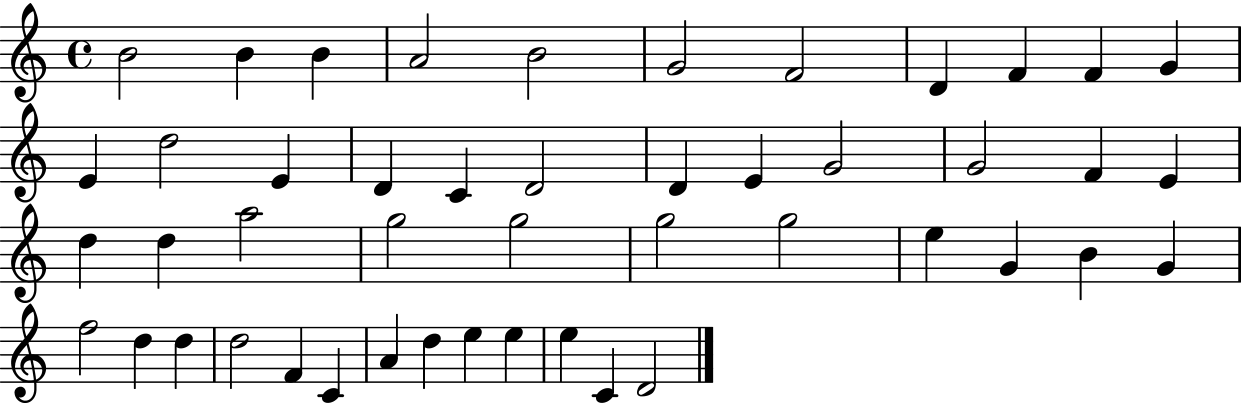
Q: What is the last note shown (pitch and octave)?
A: D4